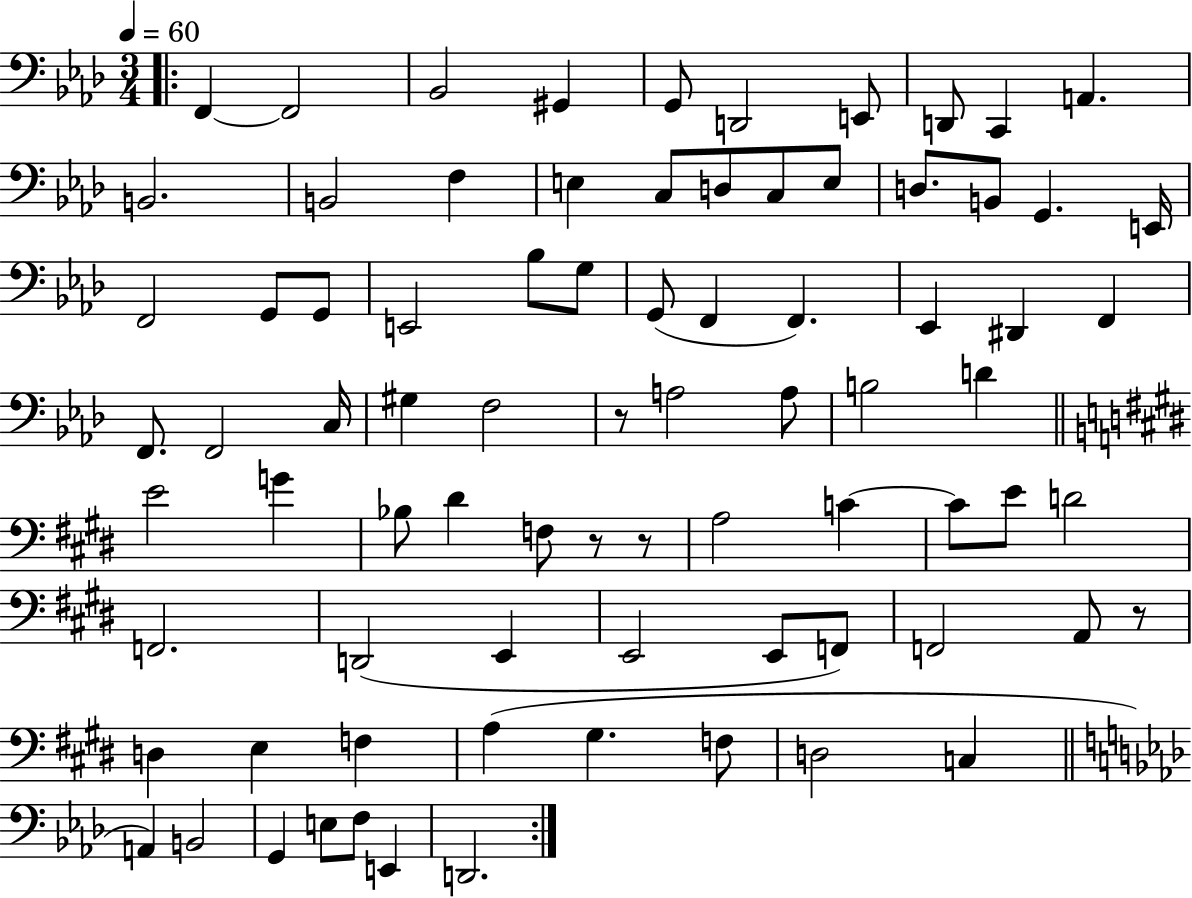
F2/q F2/h Bb2/h G#2/q G2/e D2/h E2/e D2/e C2/q A2/q. B2/h. B2/h F3/q E3/q C3/e D3/e C3/e E3/e D3/e. B2/e G2/q. E2/s F2/h G2/e G2/e E2/h Bb3/e G3/e G2/e F2/q F2/q. Eb2/q D#2/q F2/q F2/e. F2/h C3/s G#3/q F3/h R/e A3/h A3/e B3/h D4/q E4/h G4/q Bb3/e D#4/q F3/e R/e R/e A3/h C4/q C4/e E4/e D4/h F2/h. D2/h E2/q E2/h E2/e F2/e F2/h A2/e R/e D3/q E3/q F3/q A3/q G#3/q. F3/e D3/h C3/q A2/q B2/h G2/q E3/e F3/e E2/q D2/h.